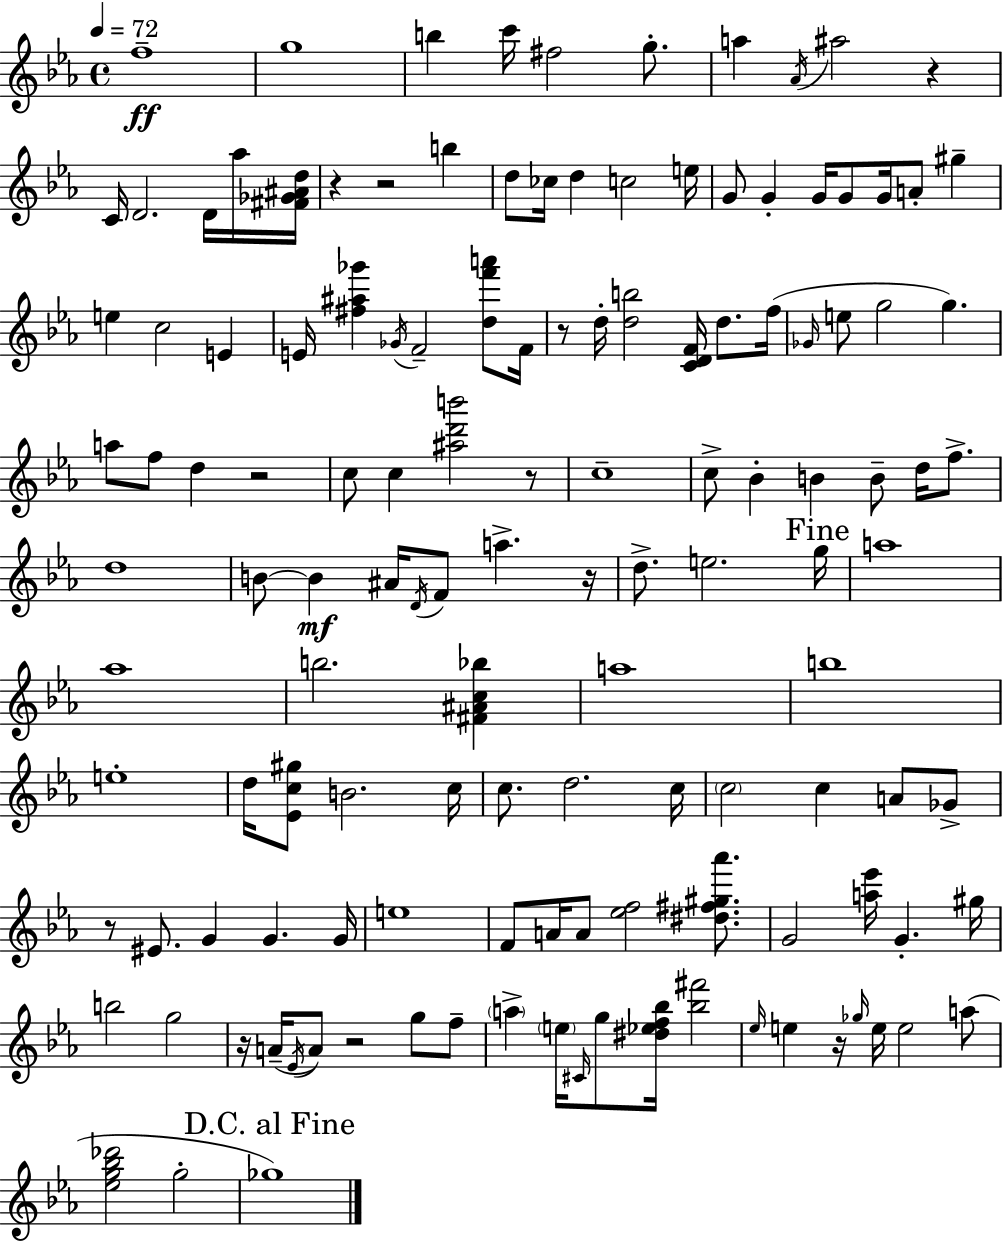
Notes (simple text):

F5/w G5/w B5/q C6/s F#5/h G5/e. A5/q {Ab4/s} A#5/h R/q C4/s D4/h. D4/s Ab5/s [F#4,Gb4,A#4,D5]/s R/q R/h B5/q D5/e Cb5/s D5/q C5/h E5/s G4/e G4/q G4/s G4/e G4/s A4/e G#5/q E5/q C5/h E4/q E4/s [F#5,A#5,Gb6]/q {Gb4/s} F4/h [D5,F6,A6]/e F4/s R/e D5/s [D5,B5]/h [C4,D4,F4]/s D5/e. F5/s {Gb4/s} E5/e G5/h G5/q. A5/e F5/e D5/q R/h C5/e C5/q [A#5,D6,B6]/h R/e C5/w C5/e Bb4/q B4/q B4/e D5/s F5/e. D5/w B4/e B4/q A#4/s {D4/s} F4/e A5/q. R/s D5/e. E5/h. G5/s A5/w Ab5/w B5/h. [F#4,A#4,C5,Bb5]/q A5/w B5/w E5/w D5/s [Eb4,C5,G#5]/e B4/h. C5/s C5/e. D5/h. C5/s C5/h C5/q A4/e Gb4/e R/e E#4/e. G4/q G4/q. G4/s E5/w F4/e A4/s A4/e [Eb5,F5]/h [D#5,F#5,G#5,Ab6]/e. G4/h [A5,Eb6]/s G4/q. G#5/s B5/h G5/h R/s A4/s {Eb4/s} A4/e R/h G5/e F5/e A5/q E5/s {C#4/s} G5/e [D#5,Eb5,F5,Bb5]/s [Bb5,F#6]/h {Eb5/s} E5/q R/s {Gb5/s} E5/s E5/h A5/e [Eb5,G5,Bb5,Db6]/h G5/h Gb5/w